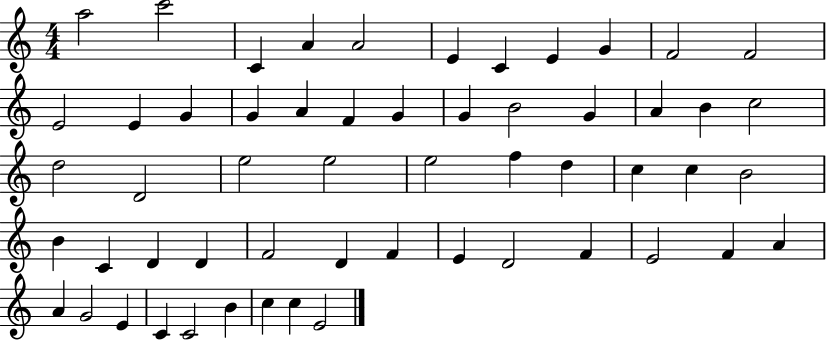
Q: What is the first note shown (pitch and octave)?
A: A5